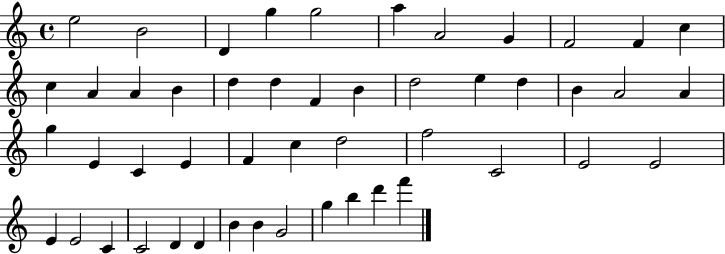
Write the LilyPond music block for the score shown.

{
  \clef treble
  \time 4/4
  \defaultTimeSignature
  \key c \major
  e''2 b'2 | d'4 g''4 g''2 | a''4 a'2 g'4 | f'2 f'4 c''4 | \break c''4 a'4 a'4 b'4 | d''4 d''4 f'4 b'4 | d''2 e''4 d''4 | b'4 a'2 a'4 | \break g''4 e'4 c'4 e'4 | f'4 c''4 d''2 | f''2 c'2 | e'2 e'2 | \break e'4 e'2 c'4 | c'2 d'4 d'4 | b'4 b'4 g'2 | g''4 b''4 d'''4 f'''4 | \break \bar "|."
}